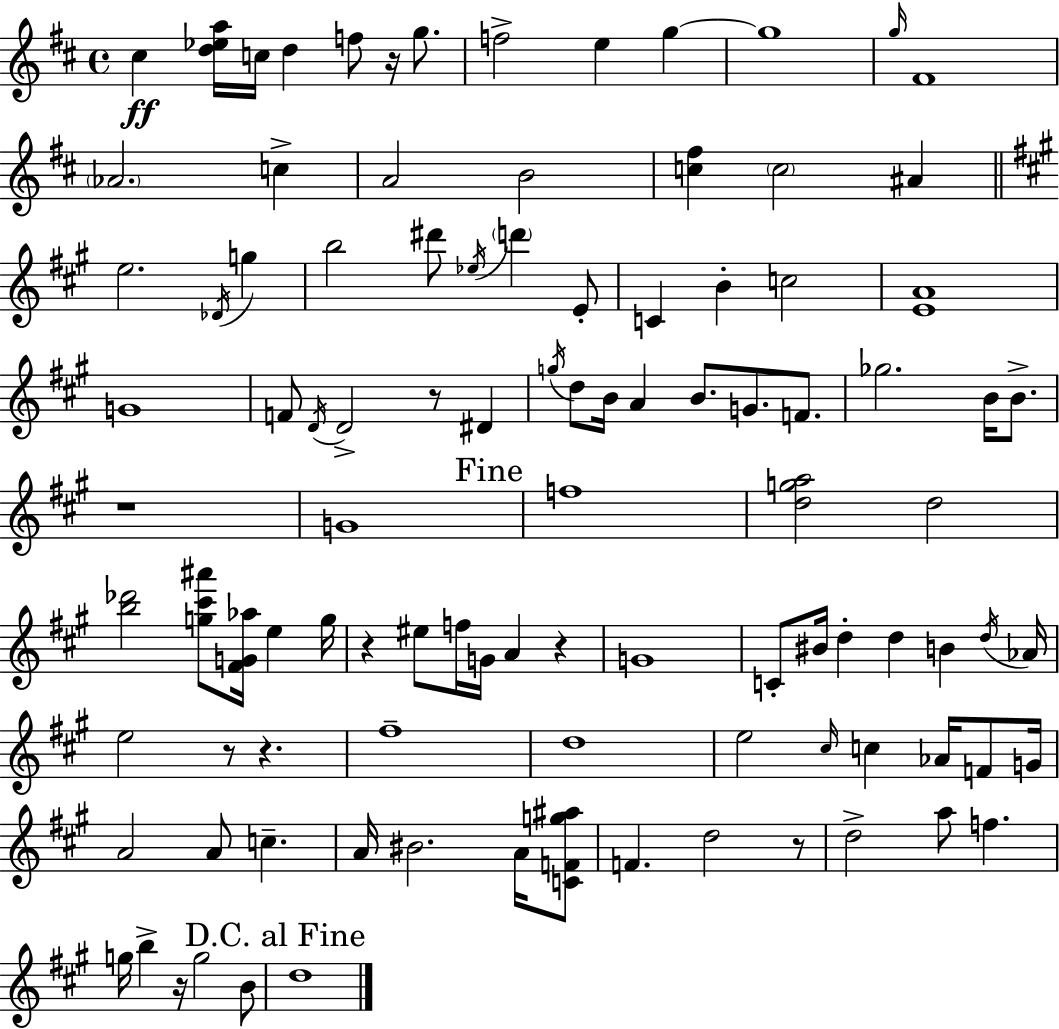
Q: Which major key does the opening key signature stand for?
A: D major